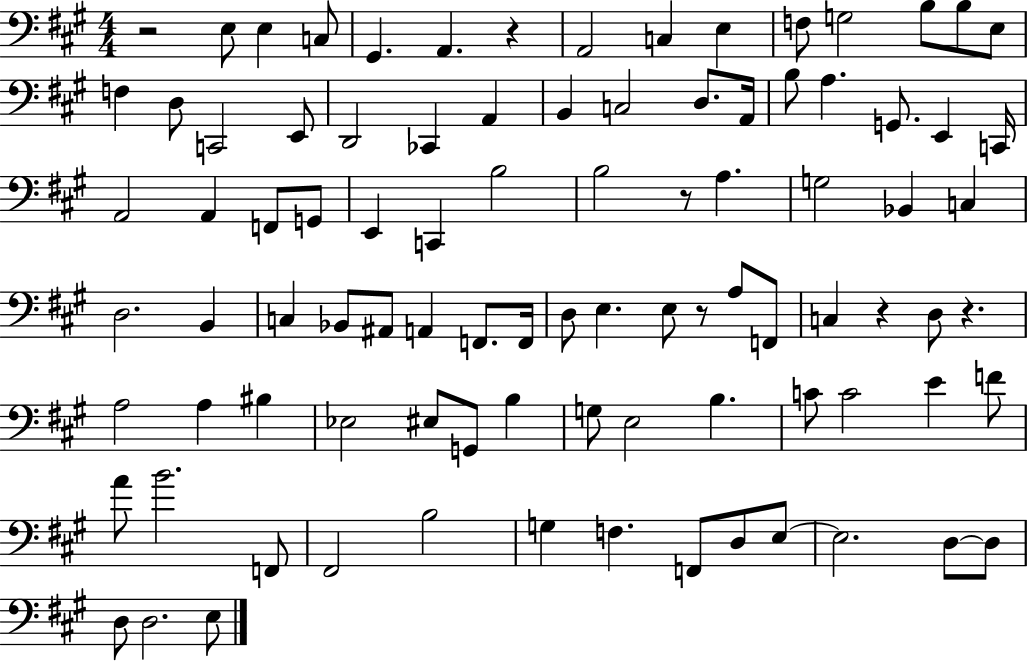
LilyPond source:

{
  \clef bass
  \numericTimeSignature
  \time 4/4
  \key a \major
  r2 e8 e4 c8 | gis,4. a,4. r4 | a,2 c4 e4 | f8 g2 b8 b8 e8 | \break f4 d8 c,2 e,8 | d,2 ces,4 a,4 | b,4 c2 d8. a,16 | b8 a4. g,8. e,4 c,16 | \break a,2 a,4 f,8 g,8 | e,4 c,4 b2 | b2 r8 a4. | g2 bes,4 c4 | \break d2. b,4 | c4 bes,8 ais,8 a,4 f,8. f,16 | d8 e4. e8 r8 a8 f,8 | c4 r4 d8 r4. | \break a2 a4 bis4 | ees2 eis8 g,8 b4 | g8 e2 b4. | c'8 c'2 e'4 f'8 | \break a'8 b'2. f,8 | fis,2 b2 | g4 f4. f,8 d8 e8~ | e2. d8~ d8 | \break d8 d2. e8 | \bar "|."
}